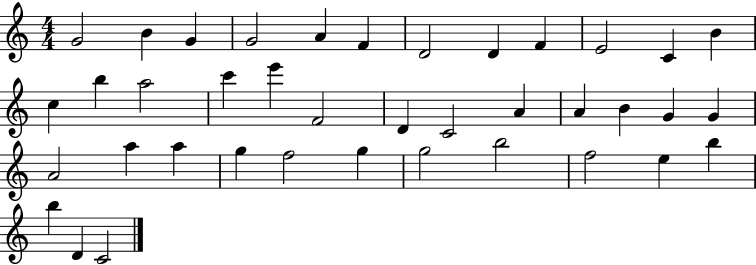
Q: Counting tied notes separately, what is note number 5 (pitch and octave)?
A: A4